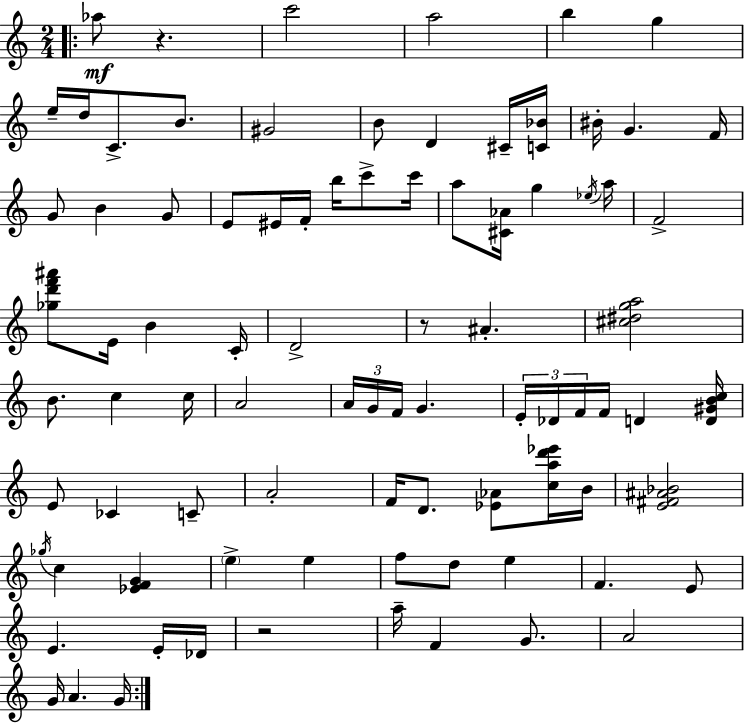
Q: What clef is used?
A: treble